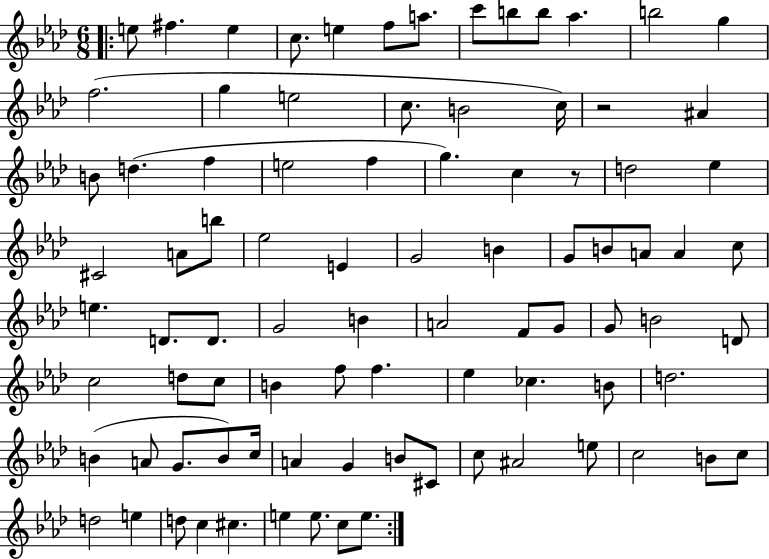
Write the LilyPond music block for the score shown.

{
  \clef treble
  \numericTimeSignature
  \time 6/8
  \key aes \major
  \repeat volta 2 { \bar ".|:" e''8 fis''4. e''4 | c''8. e''4 f''8 a''8. | c'''8 b''8 b''8 aes''4. | b''2 g''4 | \break f''2.( | g''4 e''2 | c''8. b'2 c''16) | r2 ais'4 | \break b'8 d''4.( f''4 | e''2 f''4 | g''4.) c''4 r8 | d''2 ees''4 | \break cis'2 a'8 b''8 | ees''2 e'4 | g'2 b'4 | g'8 b'8 a'8 a'4 c''8 | \break e''4. d'8. d'8. | g'2 b'4 | a'2 f'8 g'8 | g'8 b'2 d'8 | \break c''2 d''8 c''8 | b'4 f''8 f''4. | ees''4 ces''4. b'8 | d''2. | \break b'4( a'8 g'8. b'8) c''16 | a'4 g'4 b'8 cis'8 | c''8 ais'2 e''8 | c''2 b'8 c''8 | \break d''2 e''4 | d''8 c''4 cis''4. | e''4 e''8. c''8 e''8. | }
}